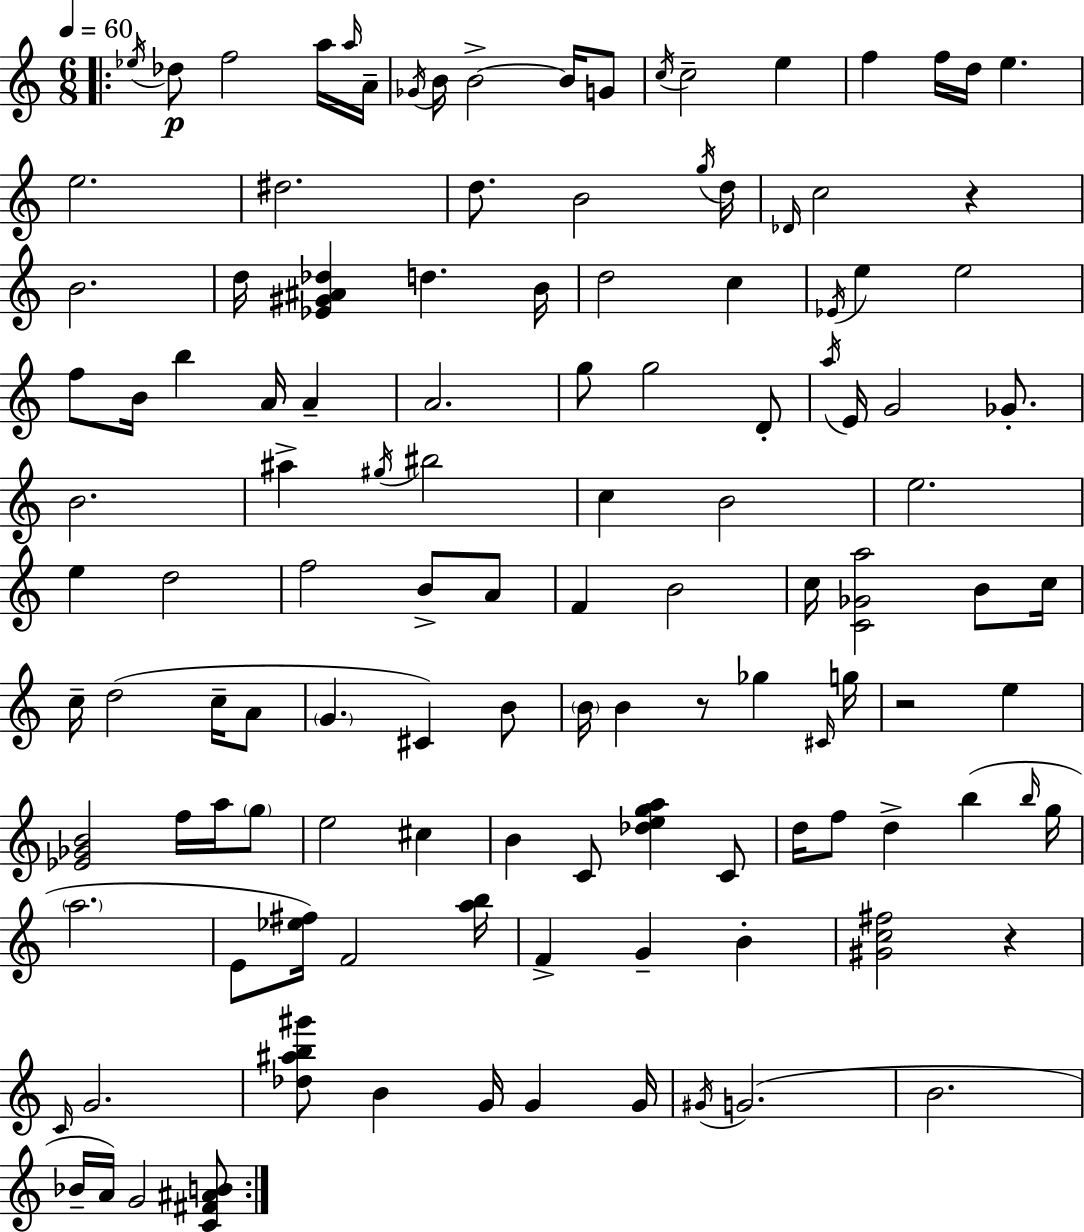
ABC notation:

X:1
T:
M:6/8
L:1/8
Q:1/4=60
K:Am
|: {/_e/2} !p!_d f4 a/2 {a/2} !tenuto!A/2 | {/_G/2} B/2 !accent!B4- B/2 =G | {/c/2} !tenuto!c4 e2 | f2 f/2 d/2 e3 |
e6 | ^d6 | d3/2 B4 {/g/2} d/2 | {_D/2} c4 z2 |
B6 | d/2 [_E^G^A_d]2 =d3 B/2 | d4 c2 | {/_E/2} =e2 =e4 |
f B/2 b2 A/2 !tenuto!A2 | A6 | g g4 .D | {/a/2} E/2 G4 ._G3/2 |
B6 | !accent!^a2 {/^g/2} ^b4 | c2 B4 | e6 |
e2 d4 | f4 !accent!B A | F2 B4 | c/2 [C_Ga]4 B c/2 |
!tenuto!c/2 (d4 !tenuto!c/2 A | G3 ^C2) B | B/2 B2 z _g2 {^C/2} =g/2 | z4 e2 |
[_E_GB]4 f/2 a/2 =g | e4 ^c2 | B2 C [_dega]2 C | d/2 f !accent!d2 (b2 {b/2} g/2 |
a6 | E [_e^f]/2) =F4 [ab]/2 | !accent!F2 !tenuto!G2 .B2 | [^Gc^f]4 z2 |
{C/2} G6 | [_d^ab^g'] B2 =G/2 =G2 =G/2 | {/^G/2} (=G6 | B6 |
!tenuto!_B/2 A/2) G4 [C^F^A=B] :|